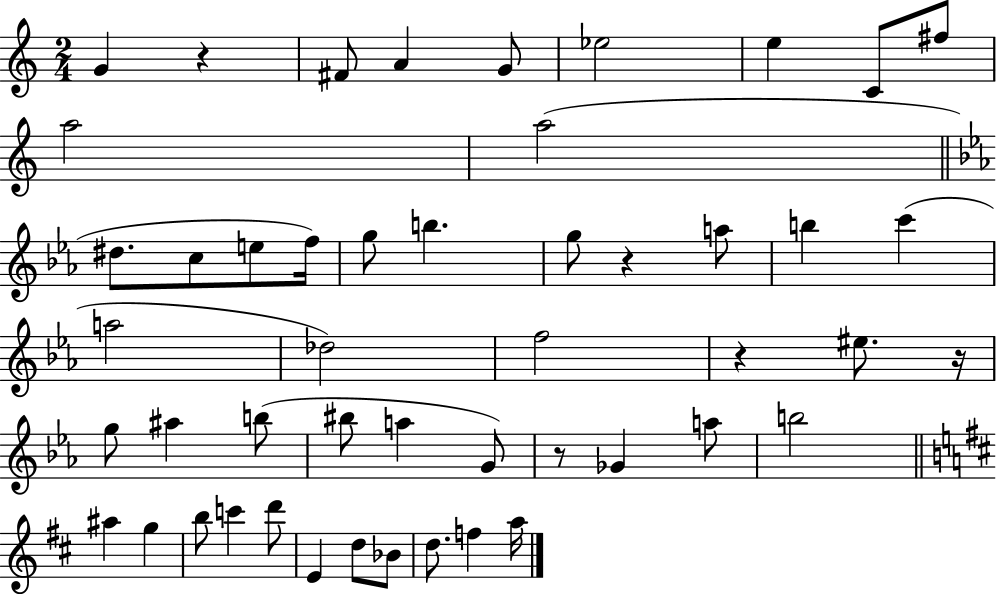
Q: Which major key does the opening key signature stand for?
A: C major